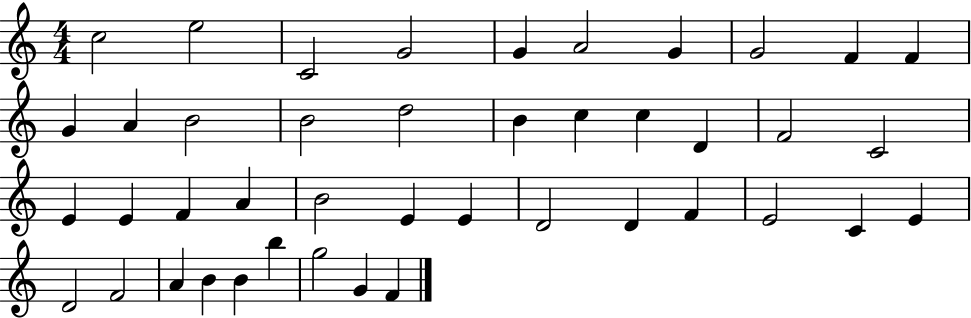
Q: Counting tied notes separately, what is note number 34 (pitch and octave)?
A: E4